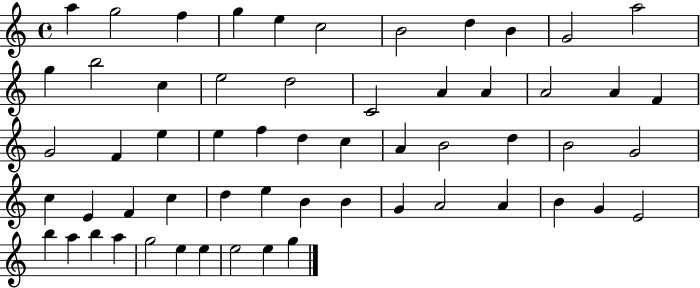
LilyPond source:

{
  \clef treble
  \time 4/4
  \defaultTimeSignature
  \key c \major
  a''4 g''2 f''4 | g''4 e''4 c''2 | b'2 d''4 b'4 | g'2 a''2 | \break g''4 b''2 c''4 | e''2 d''2 | c'2 a'4 a'4 | a'2 a'4 f'4 | \break g'2 f'4 e''4 | e''4 f''4 d''4 c''4 | a'4 b'2 d''4 | b'2 g'2 | \break c''4 e'4 f'4 c''4 | d''4 e''4 b'4 b'4 | g'4 a'2 a'4 | b'4 g'4 e'2 | \break b''4 a''4 b''4 a''4 | g''2 e''4 e''4 | e''2 e''4 g''4 | \bar "|."
}